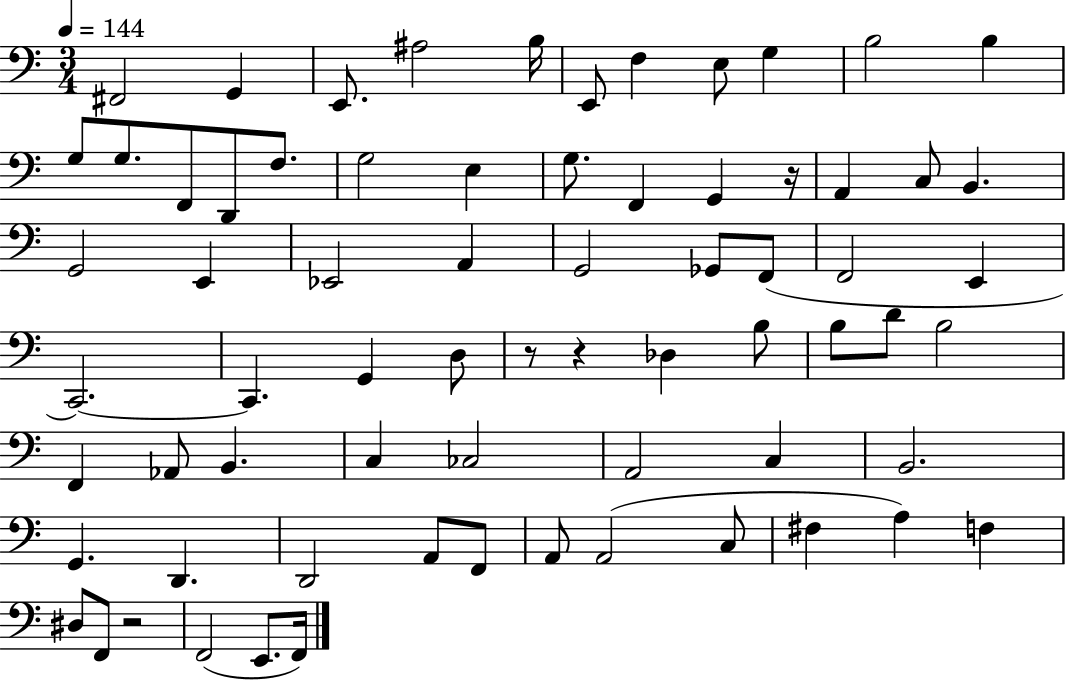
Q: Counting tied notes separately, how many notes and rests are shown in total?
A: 70